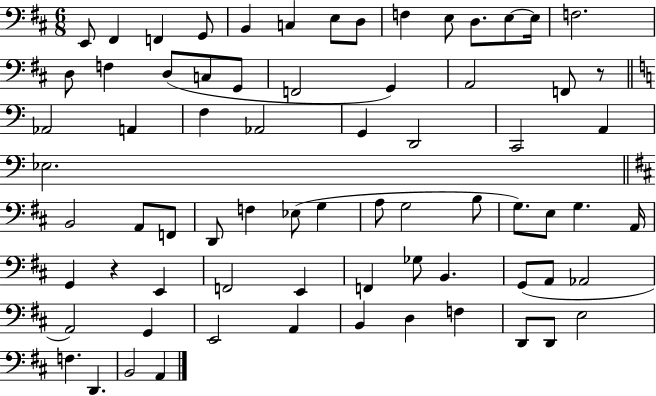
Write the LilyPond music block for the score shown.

{
  \clef bass
  \numericTimeSignature
  \time 6/8
  \key d \major
  e,8 fis,4 f,4 g,8 | b,4 c4 e8 d8 | f4 e8 d8. e8~ e16 | f2. | \break d8 f4 d8( c8 g,8 | f,2 g,4) | a,2 f,8 r8 | \bar "||" \break \key c \major aes,2 a,4 | f4 aes,2 | g,4 d,2 | c,2 a,4 | \break ees2. | \bar "||" \break \key d \major b,2 a,8 f,8 | d,8 f4 ees8( g4 | a8 g2 b8 | g8.) e8 g4. a,16 | \break g,4 r4 e,4 | f,2 e,4 | f,4 ges8 b,4. | g,8( a,8 aes,2 | \break a,2) g,4 | e,2 a,4 | b,4 d4 f4 | d,8 d,8 e2 | \break f4. d,4. | b,2 a,4 | \bar "|."
}